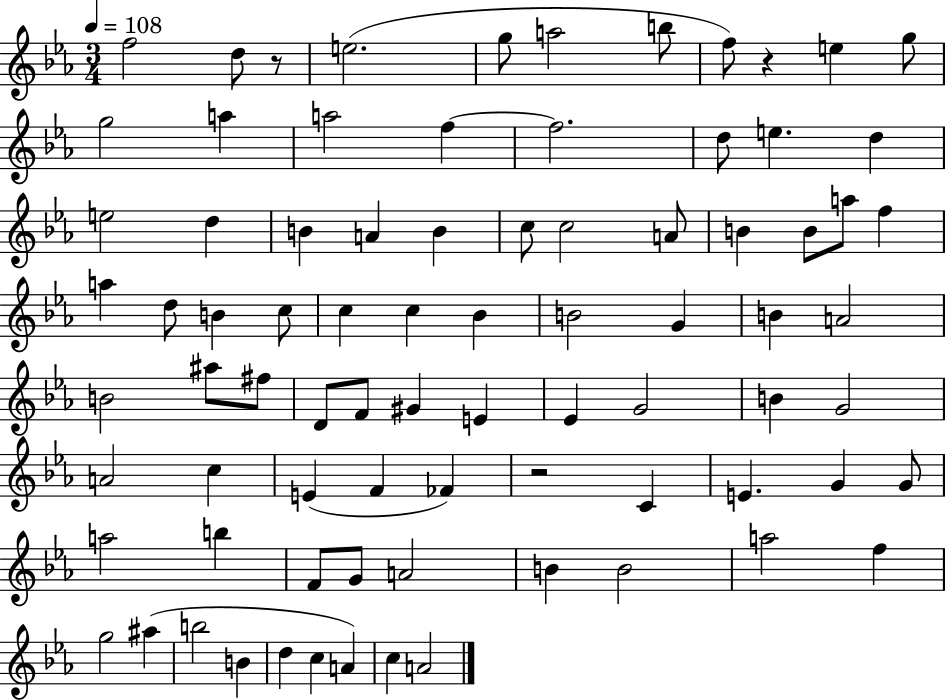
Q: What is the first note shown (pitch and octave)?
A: F5